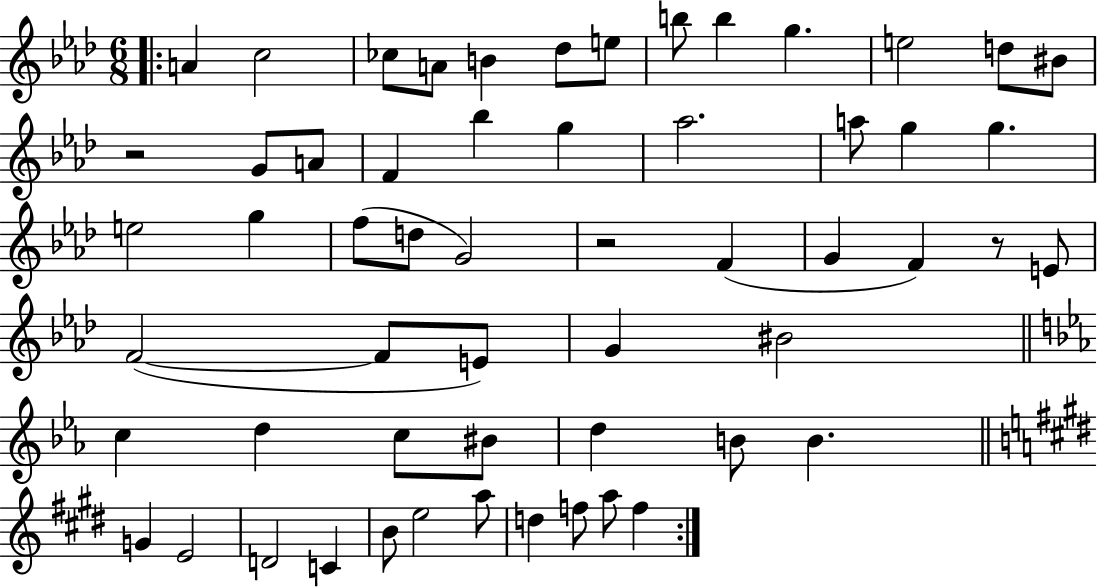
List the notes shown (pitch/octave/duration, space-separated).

A4/q C5/h Cb5/e A4/e B4/q Db5/e E5/e B5/e B5/q G5/q. E5/h D5/e B#4/e R/h G4/e A4/e F4/q Bb5/q G5/q Ab5/h. A5/e G5/q G5/q. E5/h G5/q F5/e D5/e G4/h R/h F4/q G4/q F4/q R/e E4/e F4/h F4/e E4/e G4/q B#4/h C5/q D5/q C5/e B#4/e D5/q B4/e B4/q. G4/q E4/h D4/h C4/q B4/e E5/h A5/e D5/q F5/e A5/e F5/q